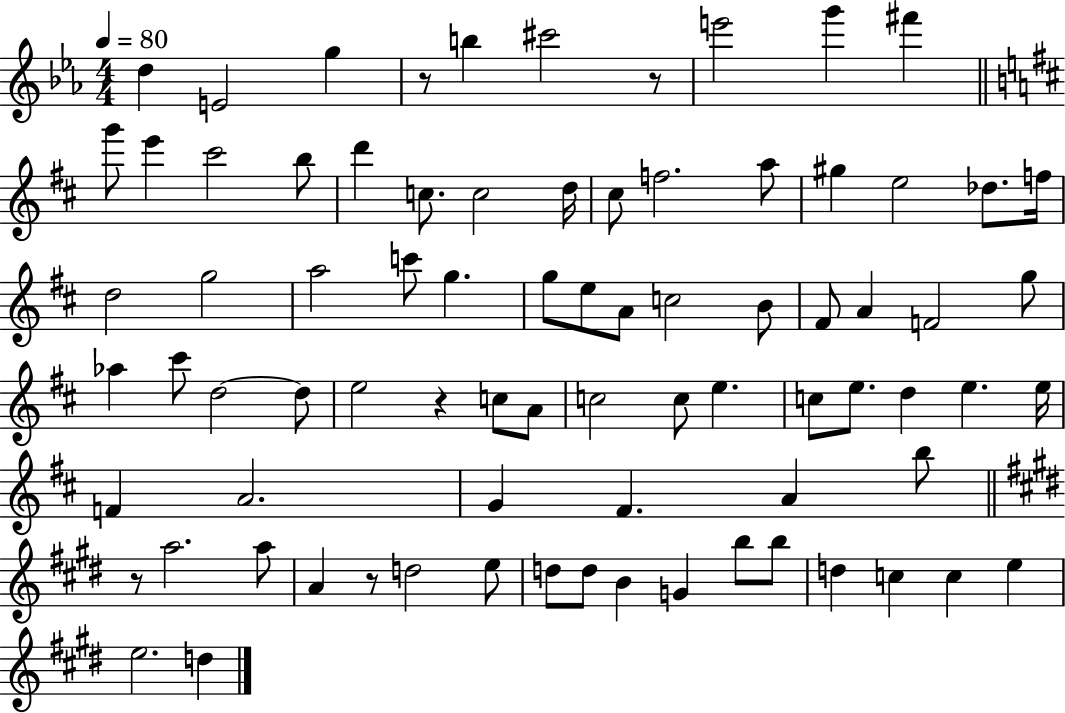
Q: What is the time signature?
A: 4/4